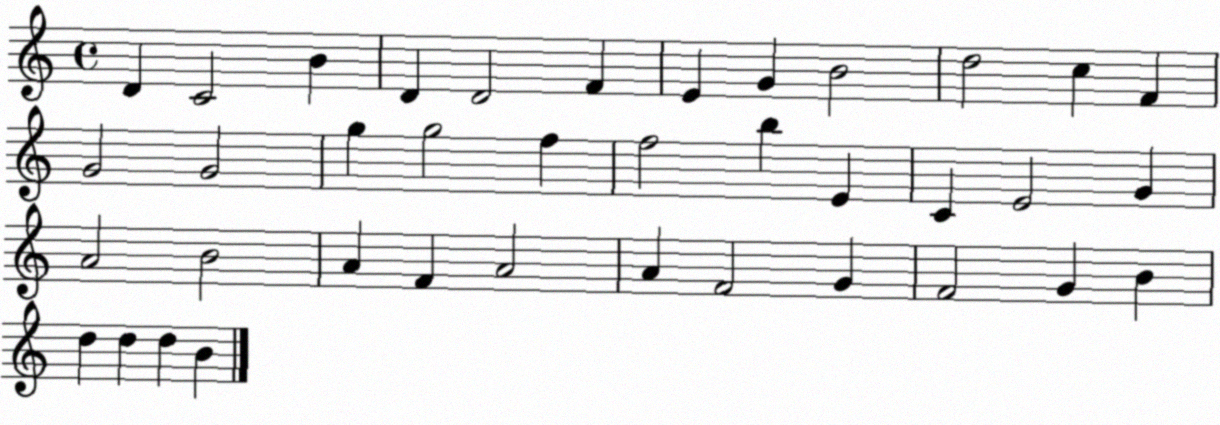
X:1
T:
M:C
L:1/8
K:C
D2 C4 B2 | D2 D4 F2 | E2 G2 B4 | d4 c2 F2 |
G4 G4 | g2 g4 f2 | f4 b2 E2 | C2 E4 G2 |
A4 B4 | A2 F2 A4 | A2 F4 G2 | F4 G2 B2 |
d2 d2 d2 B2 |]